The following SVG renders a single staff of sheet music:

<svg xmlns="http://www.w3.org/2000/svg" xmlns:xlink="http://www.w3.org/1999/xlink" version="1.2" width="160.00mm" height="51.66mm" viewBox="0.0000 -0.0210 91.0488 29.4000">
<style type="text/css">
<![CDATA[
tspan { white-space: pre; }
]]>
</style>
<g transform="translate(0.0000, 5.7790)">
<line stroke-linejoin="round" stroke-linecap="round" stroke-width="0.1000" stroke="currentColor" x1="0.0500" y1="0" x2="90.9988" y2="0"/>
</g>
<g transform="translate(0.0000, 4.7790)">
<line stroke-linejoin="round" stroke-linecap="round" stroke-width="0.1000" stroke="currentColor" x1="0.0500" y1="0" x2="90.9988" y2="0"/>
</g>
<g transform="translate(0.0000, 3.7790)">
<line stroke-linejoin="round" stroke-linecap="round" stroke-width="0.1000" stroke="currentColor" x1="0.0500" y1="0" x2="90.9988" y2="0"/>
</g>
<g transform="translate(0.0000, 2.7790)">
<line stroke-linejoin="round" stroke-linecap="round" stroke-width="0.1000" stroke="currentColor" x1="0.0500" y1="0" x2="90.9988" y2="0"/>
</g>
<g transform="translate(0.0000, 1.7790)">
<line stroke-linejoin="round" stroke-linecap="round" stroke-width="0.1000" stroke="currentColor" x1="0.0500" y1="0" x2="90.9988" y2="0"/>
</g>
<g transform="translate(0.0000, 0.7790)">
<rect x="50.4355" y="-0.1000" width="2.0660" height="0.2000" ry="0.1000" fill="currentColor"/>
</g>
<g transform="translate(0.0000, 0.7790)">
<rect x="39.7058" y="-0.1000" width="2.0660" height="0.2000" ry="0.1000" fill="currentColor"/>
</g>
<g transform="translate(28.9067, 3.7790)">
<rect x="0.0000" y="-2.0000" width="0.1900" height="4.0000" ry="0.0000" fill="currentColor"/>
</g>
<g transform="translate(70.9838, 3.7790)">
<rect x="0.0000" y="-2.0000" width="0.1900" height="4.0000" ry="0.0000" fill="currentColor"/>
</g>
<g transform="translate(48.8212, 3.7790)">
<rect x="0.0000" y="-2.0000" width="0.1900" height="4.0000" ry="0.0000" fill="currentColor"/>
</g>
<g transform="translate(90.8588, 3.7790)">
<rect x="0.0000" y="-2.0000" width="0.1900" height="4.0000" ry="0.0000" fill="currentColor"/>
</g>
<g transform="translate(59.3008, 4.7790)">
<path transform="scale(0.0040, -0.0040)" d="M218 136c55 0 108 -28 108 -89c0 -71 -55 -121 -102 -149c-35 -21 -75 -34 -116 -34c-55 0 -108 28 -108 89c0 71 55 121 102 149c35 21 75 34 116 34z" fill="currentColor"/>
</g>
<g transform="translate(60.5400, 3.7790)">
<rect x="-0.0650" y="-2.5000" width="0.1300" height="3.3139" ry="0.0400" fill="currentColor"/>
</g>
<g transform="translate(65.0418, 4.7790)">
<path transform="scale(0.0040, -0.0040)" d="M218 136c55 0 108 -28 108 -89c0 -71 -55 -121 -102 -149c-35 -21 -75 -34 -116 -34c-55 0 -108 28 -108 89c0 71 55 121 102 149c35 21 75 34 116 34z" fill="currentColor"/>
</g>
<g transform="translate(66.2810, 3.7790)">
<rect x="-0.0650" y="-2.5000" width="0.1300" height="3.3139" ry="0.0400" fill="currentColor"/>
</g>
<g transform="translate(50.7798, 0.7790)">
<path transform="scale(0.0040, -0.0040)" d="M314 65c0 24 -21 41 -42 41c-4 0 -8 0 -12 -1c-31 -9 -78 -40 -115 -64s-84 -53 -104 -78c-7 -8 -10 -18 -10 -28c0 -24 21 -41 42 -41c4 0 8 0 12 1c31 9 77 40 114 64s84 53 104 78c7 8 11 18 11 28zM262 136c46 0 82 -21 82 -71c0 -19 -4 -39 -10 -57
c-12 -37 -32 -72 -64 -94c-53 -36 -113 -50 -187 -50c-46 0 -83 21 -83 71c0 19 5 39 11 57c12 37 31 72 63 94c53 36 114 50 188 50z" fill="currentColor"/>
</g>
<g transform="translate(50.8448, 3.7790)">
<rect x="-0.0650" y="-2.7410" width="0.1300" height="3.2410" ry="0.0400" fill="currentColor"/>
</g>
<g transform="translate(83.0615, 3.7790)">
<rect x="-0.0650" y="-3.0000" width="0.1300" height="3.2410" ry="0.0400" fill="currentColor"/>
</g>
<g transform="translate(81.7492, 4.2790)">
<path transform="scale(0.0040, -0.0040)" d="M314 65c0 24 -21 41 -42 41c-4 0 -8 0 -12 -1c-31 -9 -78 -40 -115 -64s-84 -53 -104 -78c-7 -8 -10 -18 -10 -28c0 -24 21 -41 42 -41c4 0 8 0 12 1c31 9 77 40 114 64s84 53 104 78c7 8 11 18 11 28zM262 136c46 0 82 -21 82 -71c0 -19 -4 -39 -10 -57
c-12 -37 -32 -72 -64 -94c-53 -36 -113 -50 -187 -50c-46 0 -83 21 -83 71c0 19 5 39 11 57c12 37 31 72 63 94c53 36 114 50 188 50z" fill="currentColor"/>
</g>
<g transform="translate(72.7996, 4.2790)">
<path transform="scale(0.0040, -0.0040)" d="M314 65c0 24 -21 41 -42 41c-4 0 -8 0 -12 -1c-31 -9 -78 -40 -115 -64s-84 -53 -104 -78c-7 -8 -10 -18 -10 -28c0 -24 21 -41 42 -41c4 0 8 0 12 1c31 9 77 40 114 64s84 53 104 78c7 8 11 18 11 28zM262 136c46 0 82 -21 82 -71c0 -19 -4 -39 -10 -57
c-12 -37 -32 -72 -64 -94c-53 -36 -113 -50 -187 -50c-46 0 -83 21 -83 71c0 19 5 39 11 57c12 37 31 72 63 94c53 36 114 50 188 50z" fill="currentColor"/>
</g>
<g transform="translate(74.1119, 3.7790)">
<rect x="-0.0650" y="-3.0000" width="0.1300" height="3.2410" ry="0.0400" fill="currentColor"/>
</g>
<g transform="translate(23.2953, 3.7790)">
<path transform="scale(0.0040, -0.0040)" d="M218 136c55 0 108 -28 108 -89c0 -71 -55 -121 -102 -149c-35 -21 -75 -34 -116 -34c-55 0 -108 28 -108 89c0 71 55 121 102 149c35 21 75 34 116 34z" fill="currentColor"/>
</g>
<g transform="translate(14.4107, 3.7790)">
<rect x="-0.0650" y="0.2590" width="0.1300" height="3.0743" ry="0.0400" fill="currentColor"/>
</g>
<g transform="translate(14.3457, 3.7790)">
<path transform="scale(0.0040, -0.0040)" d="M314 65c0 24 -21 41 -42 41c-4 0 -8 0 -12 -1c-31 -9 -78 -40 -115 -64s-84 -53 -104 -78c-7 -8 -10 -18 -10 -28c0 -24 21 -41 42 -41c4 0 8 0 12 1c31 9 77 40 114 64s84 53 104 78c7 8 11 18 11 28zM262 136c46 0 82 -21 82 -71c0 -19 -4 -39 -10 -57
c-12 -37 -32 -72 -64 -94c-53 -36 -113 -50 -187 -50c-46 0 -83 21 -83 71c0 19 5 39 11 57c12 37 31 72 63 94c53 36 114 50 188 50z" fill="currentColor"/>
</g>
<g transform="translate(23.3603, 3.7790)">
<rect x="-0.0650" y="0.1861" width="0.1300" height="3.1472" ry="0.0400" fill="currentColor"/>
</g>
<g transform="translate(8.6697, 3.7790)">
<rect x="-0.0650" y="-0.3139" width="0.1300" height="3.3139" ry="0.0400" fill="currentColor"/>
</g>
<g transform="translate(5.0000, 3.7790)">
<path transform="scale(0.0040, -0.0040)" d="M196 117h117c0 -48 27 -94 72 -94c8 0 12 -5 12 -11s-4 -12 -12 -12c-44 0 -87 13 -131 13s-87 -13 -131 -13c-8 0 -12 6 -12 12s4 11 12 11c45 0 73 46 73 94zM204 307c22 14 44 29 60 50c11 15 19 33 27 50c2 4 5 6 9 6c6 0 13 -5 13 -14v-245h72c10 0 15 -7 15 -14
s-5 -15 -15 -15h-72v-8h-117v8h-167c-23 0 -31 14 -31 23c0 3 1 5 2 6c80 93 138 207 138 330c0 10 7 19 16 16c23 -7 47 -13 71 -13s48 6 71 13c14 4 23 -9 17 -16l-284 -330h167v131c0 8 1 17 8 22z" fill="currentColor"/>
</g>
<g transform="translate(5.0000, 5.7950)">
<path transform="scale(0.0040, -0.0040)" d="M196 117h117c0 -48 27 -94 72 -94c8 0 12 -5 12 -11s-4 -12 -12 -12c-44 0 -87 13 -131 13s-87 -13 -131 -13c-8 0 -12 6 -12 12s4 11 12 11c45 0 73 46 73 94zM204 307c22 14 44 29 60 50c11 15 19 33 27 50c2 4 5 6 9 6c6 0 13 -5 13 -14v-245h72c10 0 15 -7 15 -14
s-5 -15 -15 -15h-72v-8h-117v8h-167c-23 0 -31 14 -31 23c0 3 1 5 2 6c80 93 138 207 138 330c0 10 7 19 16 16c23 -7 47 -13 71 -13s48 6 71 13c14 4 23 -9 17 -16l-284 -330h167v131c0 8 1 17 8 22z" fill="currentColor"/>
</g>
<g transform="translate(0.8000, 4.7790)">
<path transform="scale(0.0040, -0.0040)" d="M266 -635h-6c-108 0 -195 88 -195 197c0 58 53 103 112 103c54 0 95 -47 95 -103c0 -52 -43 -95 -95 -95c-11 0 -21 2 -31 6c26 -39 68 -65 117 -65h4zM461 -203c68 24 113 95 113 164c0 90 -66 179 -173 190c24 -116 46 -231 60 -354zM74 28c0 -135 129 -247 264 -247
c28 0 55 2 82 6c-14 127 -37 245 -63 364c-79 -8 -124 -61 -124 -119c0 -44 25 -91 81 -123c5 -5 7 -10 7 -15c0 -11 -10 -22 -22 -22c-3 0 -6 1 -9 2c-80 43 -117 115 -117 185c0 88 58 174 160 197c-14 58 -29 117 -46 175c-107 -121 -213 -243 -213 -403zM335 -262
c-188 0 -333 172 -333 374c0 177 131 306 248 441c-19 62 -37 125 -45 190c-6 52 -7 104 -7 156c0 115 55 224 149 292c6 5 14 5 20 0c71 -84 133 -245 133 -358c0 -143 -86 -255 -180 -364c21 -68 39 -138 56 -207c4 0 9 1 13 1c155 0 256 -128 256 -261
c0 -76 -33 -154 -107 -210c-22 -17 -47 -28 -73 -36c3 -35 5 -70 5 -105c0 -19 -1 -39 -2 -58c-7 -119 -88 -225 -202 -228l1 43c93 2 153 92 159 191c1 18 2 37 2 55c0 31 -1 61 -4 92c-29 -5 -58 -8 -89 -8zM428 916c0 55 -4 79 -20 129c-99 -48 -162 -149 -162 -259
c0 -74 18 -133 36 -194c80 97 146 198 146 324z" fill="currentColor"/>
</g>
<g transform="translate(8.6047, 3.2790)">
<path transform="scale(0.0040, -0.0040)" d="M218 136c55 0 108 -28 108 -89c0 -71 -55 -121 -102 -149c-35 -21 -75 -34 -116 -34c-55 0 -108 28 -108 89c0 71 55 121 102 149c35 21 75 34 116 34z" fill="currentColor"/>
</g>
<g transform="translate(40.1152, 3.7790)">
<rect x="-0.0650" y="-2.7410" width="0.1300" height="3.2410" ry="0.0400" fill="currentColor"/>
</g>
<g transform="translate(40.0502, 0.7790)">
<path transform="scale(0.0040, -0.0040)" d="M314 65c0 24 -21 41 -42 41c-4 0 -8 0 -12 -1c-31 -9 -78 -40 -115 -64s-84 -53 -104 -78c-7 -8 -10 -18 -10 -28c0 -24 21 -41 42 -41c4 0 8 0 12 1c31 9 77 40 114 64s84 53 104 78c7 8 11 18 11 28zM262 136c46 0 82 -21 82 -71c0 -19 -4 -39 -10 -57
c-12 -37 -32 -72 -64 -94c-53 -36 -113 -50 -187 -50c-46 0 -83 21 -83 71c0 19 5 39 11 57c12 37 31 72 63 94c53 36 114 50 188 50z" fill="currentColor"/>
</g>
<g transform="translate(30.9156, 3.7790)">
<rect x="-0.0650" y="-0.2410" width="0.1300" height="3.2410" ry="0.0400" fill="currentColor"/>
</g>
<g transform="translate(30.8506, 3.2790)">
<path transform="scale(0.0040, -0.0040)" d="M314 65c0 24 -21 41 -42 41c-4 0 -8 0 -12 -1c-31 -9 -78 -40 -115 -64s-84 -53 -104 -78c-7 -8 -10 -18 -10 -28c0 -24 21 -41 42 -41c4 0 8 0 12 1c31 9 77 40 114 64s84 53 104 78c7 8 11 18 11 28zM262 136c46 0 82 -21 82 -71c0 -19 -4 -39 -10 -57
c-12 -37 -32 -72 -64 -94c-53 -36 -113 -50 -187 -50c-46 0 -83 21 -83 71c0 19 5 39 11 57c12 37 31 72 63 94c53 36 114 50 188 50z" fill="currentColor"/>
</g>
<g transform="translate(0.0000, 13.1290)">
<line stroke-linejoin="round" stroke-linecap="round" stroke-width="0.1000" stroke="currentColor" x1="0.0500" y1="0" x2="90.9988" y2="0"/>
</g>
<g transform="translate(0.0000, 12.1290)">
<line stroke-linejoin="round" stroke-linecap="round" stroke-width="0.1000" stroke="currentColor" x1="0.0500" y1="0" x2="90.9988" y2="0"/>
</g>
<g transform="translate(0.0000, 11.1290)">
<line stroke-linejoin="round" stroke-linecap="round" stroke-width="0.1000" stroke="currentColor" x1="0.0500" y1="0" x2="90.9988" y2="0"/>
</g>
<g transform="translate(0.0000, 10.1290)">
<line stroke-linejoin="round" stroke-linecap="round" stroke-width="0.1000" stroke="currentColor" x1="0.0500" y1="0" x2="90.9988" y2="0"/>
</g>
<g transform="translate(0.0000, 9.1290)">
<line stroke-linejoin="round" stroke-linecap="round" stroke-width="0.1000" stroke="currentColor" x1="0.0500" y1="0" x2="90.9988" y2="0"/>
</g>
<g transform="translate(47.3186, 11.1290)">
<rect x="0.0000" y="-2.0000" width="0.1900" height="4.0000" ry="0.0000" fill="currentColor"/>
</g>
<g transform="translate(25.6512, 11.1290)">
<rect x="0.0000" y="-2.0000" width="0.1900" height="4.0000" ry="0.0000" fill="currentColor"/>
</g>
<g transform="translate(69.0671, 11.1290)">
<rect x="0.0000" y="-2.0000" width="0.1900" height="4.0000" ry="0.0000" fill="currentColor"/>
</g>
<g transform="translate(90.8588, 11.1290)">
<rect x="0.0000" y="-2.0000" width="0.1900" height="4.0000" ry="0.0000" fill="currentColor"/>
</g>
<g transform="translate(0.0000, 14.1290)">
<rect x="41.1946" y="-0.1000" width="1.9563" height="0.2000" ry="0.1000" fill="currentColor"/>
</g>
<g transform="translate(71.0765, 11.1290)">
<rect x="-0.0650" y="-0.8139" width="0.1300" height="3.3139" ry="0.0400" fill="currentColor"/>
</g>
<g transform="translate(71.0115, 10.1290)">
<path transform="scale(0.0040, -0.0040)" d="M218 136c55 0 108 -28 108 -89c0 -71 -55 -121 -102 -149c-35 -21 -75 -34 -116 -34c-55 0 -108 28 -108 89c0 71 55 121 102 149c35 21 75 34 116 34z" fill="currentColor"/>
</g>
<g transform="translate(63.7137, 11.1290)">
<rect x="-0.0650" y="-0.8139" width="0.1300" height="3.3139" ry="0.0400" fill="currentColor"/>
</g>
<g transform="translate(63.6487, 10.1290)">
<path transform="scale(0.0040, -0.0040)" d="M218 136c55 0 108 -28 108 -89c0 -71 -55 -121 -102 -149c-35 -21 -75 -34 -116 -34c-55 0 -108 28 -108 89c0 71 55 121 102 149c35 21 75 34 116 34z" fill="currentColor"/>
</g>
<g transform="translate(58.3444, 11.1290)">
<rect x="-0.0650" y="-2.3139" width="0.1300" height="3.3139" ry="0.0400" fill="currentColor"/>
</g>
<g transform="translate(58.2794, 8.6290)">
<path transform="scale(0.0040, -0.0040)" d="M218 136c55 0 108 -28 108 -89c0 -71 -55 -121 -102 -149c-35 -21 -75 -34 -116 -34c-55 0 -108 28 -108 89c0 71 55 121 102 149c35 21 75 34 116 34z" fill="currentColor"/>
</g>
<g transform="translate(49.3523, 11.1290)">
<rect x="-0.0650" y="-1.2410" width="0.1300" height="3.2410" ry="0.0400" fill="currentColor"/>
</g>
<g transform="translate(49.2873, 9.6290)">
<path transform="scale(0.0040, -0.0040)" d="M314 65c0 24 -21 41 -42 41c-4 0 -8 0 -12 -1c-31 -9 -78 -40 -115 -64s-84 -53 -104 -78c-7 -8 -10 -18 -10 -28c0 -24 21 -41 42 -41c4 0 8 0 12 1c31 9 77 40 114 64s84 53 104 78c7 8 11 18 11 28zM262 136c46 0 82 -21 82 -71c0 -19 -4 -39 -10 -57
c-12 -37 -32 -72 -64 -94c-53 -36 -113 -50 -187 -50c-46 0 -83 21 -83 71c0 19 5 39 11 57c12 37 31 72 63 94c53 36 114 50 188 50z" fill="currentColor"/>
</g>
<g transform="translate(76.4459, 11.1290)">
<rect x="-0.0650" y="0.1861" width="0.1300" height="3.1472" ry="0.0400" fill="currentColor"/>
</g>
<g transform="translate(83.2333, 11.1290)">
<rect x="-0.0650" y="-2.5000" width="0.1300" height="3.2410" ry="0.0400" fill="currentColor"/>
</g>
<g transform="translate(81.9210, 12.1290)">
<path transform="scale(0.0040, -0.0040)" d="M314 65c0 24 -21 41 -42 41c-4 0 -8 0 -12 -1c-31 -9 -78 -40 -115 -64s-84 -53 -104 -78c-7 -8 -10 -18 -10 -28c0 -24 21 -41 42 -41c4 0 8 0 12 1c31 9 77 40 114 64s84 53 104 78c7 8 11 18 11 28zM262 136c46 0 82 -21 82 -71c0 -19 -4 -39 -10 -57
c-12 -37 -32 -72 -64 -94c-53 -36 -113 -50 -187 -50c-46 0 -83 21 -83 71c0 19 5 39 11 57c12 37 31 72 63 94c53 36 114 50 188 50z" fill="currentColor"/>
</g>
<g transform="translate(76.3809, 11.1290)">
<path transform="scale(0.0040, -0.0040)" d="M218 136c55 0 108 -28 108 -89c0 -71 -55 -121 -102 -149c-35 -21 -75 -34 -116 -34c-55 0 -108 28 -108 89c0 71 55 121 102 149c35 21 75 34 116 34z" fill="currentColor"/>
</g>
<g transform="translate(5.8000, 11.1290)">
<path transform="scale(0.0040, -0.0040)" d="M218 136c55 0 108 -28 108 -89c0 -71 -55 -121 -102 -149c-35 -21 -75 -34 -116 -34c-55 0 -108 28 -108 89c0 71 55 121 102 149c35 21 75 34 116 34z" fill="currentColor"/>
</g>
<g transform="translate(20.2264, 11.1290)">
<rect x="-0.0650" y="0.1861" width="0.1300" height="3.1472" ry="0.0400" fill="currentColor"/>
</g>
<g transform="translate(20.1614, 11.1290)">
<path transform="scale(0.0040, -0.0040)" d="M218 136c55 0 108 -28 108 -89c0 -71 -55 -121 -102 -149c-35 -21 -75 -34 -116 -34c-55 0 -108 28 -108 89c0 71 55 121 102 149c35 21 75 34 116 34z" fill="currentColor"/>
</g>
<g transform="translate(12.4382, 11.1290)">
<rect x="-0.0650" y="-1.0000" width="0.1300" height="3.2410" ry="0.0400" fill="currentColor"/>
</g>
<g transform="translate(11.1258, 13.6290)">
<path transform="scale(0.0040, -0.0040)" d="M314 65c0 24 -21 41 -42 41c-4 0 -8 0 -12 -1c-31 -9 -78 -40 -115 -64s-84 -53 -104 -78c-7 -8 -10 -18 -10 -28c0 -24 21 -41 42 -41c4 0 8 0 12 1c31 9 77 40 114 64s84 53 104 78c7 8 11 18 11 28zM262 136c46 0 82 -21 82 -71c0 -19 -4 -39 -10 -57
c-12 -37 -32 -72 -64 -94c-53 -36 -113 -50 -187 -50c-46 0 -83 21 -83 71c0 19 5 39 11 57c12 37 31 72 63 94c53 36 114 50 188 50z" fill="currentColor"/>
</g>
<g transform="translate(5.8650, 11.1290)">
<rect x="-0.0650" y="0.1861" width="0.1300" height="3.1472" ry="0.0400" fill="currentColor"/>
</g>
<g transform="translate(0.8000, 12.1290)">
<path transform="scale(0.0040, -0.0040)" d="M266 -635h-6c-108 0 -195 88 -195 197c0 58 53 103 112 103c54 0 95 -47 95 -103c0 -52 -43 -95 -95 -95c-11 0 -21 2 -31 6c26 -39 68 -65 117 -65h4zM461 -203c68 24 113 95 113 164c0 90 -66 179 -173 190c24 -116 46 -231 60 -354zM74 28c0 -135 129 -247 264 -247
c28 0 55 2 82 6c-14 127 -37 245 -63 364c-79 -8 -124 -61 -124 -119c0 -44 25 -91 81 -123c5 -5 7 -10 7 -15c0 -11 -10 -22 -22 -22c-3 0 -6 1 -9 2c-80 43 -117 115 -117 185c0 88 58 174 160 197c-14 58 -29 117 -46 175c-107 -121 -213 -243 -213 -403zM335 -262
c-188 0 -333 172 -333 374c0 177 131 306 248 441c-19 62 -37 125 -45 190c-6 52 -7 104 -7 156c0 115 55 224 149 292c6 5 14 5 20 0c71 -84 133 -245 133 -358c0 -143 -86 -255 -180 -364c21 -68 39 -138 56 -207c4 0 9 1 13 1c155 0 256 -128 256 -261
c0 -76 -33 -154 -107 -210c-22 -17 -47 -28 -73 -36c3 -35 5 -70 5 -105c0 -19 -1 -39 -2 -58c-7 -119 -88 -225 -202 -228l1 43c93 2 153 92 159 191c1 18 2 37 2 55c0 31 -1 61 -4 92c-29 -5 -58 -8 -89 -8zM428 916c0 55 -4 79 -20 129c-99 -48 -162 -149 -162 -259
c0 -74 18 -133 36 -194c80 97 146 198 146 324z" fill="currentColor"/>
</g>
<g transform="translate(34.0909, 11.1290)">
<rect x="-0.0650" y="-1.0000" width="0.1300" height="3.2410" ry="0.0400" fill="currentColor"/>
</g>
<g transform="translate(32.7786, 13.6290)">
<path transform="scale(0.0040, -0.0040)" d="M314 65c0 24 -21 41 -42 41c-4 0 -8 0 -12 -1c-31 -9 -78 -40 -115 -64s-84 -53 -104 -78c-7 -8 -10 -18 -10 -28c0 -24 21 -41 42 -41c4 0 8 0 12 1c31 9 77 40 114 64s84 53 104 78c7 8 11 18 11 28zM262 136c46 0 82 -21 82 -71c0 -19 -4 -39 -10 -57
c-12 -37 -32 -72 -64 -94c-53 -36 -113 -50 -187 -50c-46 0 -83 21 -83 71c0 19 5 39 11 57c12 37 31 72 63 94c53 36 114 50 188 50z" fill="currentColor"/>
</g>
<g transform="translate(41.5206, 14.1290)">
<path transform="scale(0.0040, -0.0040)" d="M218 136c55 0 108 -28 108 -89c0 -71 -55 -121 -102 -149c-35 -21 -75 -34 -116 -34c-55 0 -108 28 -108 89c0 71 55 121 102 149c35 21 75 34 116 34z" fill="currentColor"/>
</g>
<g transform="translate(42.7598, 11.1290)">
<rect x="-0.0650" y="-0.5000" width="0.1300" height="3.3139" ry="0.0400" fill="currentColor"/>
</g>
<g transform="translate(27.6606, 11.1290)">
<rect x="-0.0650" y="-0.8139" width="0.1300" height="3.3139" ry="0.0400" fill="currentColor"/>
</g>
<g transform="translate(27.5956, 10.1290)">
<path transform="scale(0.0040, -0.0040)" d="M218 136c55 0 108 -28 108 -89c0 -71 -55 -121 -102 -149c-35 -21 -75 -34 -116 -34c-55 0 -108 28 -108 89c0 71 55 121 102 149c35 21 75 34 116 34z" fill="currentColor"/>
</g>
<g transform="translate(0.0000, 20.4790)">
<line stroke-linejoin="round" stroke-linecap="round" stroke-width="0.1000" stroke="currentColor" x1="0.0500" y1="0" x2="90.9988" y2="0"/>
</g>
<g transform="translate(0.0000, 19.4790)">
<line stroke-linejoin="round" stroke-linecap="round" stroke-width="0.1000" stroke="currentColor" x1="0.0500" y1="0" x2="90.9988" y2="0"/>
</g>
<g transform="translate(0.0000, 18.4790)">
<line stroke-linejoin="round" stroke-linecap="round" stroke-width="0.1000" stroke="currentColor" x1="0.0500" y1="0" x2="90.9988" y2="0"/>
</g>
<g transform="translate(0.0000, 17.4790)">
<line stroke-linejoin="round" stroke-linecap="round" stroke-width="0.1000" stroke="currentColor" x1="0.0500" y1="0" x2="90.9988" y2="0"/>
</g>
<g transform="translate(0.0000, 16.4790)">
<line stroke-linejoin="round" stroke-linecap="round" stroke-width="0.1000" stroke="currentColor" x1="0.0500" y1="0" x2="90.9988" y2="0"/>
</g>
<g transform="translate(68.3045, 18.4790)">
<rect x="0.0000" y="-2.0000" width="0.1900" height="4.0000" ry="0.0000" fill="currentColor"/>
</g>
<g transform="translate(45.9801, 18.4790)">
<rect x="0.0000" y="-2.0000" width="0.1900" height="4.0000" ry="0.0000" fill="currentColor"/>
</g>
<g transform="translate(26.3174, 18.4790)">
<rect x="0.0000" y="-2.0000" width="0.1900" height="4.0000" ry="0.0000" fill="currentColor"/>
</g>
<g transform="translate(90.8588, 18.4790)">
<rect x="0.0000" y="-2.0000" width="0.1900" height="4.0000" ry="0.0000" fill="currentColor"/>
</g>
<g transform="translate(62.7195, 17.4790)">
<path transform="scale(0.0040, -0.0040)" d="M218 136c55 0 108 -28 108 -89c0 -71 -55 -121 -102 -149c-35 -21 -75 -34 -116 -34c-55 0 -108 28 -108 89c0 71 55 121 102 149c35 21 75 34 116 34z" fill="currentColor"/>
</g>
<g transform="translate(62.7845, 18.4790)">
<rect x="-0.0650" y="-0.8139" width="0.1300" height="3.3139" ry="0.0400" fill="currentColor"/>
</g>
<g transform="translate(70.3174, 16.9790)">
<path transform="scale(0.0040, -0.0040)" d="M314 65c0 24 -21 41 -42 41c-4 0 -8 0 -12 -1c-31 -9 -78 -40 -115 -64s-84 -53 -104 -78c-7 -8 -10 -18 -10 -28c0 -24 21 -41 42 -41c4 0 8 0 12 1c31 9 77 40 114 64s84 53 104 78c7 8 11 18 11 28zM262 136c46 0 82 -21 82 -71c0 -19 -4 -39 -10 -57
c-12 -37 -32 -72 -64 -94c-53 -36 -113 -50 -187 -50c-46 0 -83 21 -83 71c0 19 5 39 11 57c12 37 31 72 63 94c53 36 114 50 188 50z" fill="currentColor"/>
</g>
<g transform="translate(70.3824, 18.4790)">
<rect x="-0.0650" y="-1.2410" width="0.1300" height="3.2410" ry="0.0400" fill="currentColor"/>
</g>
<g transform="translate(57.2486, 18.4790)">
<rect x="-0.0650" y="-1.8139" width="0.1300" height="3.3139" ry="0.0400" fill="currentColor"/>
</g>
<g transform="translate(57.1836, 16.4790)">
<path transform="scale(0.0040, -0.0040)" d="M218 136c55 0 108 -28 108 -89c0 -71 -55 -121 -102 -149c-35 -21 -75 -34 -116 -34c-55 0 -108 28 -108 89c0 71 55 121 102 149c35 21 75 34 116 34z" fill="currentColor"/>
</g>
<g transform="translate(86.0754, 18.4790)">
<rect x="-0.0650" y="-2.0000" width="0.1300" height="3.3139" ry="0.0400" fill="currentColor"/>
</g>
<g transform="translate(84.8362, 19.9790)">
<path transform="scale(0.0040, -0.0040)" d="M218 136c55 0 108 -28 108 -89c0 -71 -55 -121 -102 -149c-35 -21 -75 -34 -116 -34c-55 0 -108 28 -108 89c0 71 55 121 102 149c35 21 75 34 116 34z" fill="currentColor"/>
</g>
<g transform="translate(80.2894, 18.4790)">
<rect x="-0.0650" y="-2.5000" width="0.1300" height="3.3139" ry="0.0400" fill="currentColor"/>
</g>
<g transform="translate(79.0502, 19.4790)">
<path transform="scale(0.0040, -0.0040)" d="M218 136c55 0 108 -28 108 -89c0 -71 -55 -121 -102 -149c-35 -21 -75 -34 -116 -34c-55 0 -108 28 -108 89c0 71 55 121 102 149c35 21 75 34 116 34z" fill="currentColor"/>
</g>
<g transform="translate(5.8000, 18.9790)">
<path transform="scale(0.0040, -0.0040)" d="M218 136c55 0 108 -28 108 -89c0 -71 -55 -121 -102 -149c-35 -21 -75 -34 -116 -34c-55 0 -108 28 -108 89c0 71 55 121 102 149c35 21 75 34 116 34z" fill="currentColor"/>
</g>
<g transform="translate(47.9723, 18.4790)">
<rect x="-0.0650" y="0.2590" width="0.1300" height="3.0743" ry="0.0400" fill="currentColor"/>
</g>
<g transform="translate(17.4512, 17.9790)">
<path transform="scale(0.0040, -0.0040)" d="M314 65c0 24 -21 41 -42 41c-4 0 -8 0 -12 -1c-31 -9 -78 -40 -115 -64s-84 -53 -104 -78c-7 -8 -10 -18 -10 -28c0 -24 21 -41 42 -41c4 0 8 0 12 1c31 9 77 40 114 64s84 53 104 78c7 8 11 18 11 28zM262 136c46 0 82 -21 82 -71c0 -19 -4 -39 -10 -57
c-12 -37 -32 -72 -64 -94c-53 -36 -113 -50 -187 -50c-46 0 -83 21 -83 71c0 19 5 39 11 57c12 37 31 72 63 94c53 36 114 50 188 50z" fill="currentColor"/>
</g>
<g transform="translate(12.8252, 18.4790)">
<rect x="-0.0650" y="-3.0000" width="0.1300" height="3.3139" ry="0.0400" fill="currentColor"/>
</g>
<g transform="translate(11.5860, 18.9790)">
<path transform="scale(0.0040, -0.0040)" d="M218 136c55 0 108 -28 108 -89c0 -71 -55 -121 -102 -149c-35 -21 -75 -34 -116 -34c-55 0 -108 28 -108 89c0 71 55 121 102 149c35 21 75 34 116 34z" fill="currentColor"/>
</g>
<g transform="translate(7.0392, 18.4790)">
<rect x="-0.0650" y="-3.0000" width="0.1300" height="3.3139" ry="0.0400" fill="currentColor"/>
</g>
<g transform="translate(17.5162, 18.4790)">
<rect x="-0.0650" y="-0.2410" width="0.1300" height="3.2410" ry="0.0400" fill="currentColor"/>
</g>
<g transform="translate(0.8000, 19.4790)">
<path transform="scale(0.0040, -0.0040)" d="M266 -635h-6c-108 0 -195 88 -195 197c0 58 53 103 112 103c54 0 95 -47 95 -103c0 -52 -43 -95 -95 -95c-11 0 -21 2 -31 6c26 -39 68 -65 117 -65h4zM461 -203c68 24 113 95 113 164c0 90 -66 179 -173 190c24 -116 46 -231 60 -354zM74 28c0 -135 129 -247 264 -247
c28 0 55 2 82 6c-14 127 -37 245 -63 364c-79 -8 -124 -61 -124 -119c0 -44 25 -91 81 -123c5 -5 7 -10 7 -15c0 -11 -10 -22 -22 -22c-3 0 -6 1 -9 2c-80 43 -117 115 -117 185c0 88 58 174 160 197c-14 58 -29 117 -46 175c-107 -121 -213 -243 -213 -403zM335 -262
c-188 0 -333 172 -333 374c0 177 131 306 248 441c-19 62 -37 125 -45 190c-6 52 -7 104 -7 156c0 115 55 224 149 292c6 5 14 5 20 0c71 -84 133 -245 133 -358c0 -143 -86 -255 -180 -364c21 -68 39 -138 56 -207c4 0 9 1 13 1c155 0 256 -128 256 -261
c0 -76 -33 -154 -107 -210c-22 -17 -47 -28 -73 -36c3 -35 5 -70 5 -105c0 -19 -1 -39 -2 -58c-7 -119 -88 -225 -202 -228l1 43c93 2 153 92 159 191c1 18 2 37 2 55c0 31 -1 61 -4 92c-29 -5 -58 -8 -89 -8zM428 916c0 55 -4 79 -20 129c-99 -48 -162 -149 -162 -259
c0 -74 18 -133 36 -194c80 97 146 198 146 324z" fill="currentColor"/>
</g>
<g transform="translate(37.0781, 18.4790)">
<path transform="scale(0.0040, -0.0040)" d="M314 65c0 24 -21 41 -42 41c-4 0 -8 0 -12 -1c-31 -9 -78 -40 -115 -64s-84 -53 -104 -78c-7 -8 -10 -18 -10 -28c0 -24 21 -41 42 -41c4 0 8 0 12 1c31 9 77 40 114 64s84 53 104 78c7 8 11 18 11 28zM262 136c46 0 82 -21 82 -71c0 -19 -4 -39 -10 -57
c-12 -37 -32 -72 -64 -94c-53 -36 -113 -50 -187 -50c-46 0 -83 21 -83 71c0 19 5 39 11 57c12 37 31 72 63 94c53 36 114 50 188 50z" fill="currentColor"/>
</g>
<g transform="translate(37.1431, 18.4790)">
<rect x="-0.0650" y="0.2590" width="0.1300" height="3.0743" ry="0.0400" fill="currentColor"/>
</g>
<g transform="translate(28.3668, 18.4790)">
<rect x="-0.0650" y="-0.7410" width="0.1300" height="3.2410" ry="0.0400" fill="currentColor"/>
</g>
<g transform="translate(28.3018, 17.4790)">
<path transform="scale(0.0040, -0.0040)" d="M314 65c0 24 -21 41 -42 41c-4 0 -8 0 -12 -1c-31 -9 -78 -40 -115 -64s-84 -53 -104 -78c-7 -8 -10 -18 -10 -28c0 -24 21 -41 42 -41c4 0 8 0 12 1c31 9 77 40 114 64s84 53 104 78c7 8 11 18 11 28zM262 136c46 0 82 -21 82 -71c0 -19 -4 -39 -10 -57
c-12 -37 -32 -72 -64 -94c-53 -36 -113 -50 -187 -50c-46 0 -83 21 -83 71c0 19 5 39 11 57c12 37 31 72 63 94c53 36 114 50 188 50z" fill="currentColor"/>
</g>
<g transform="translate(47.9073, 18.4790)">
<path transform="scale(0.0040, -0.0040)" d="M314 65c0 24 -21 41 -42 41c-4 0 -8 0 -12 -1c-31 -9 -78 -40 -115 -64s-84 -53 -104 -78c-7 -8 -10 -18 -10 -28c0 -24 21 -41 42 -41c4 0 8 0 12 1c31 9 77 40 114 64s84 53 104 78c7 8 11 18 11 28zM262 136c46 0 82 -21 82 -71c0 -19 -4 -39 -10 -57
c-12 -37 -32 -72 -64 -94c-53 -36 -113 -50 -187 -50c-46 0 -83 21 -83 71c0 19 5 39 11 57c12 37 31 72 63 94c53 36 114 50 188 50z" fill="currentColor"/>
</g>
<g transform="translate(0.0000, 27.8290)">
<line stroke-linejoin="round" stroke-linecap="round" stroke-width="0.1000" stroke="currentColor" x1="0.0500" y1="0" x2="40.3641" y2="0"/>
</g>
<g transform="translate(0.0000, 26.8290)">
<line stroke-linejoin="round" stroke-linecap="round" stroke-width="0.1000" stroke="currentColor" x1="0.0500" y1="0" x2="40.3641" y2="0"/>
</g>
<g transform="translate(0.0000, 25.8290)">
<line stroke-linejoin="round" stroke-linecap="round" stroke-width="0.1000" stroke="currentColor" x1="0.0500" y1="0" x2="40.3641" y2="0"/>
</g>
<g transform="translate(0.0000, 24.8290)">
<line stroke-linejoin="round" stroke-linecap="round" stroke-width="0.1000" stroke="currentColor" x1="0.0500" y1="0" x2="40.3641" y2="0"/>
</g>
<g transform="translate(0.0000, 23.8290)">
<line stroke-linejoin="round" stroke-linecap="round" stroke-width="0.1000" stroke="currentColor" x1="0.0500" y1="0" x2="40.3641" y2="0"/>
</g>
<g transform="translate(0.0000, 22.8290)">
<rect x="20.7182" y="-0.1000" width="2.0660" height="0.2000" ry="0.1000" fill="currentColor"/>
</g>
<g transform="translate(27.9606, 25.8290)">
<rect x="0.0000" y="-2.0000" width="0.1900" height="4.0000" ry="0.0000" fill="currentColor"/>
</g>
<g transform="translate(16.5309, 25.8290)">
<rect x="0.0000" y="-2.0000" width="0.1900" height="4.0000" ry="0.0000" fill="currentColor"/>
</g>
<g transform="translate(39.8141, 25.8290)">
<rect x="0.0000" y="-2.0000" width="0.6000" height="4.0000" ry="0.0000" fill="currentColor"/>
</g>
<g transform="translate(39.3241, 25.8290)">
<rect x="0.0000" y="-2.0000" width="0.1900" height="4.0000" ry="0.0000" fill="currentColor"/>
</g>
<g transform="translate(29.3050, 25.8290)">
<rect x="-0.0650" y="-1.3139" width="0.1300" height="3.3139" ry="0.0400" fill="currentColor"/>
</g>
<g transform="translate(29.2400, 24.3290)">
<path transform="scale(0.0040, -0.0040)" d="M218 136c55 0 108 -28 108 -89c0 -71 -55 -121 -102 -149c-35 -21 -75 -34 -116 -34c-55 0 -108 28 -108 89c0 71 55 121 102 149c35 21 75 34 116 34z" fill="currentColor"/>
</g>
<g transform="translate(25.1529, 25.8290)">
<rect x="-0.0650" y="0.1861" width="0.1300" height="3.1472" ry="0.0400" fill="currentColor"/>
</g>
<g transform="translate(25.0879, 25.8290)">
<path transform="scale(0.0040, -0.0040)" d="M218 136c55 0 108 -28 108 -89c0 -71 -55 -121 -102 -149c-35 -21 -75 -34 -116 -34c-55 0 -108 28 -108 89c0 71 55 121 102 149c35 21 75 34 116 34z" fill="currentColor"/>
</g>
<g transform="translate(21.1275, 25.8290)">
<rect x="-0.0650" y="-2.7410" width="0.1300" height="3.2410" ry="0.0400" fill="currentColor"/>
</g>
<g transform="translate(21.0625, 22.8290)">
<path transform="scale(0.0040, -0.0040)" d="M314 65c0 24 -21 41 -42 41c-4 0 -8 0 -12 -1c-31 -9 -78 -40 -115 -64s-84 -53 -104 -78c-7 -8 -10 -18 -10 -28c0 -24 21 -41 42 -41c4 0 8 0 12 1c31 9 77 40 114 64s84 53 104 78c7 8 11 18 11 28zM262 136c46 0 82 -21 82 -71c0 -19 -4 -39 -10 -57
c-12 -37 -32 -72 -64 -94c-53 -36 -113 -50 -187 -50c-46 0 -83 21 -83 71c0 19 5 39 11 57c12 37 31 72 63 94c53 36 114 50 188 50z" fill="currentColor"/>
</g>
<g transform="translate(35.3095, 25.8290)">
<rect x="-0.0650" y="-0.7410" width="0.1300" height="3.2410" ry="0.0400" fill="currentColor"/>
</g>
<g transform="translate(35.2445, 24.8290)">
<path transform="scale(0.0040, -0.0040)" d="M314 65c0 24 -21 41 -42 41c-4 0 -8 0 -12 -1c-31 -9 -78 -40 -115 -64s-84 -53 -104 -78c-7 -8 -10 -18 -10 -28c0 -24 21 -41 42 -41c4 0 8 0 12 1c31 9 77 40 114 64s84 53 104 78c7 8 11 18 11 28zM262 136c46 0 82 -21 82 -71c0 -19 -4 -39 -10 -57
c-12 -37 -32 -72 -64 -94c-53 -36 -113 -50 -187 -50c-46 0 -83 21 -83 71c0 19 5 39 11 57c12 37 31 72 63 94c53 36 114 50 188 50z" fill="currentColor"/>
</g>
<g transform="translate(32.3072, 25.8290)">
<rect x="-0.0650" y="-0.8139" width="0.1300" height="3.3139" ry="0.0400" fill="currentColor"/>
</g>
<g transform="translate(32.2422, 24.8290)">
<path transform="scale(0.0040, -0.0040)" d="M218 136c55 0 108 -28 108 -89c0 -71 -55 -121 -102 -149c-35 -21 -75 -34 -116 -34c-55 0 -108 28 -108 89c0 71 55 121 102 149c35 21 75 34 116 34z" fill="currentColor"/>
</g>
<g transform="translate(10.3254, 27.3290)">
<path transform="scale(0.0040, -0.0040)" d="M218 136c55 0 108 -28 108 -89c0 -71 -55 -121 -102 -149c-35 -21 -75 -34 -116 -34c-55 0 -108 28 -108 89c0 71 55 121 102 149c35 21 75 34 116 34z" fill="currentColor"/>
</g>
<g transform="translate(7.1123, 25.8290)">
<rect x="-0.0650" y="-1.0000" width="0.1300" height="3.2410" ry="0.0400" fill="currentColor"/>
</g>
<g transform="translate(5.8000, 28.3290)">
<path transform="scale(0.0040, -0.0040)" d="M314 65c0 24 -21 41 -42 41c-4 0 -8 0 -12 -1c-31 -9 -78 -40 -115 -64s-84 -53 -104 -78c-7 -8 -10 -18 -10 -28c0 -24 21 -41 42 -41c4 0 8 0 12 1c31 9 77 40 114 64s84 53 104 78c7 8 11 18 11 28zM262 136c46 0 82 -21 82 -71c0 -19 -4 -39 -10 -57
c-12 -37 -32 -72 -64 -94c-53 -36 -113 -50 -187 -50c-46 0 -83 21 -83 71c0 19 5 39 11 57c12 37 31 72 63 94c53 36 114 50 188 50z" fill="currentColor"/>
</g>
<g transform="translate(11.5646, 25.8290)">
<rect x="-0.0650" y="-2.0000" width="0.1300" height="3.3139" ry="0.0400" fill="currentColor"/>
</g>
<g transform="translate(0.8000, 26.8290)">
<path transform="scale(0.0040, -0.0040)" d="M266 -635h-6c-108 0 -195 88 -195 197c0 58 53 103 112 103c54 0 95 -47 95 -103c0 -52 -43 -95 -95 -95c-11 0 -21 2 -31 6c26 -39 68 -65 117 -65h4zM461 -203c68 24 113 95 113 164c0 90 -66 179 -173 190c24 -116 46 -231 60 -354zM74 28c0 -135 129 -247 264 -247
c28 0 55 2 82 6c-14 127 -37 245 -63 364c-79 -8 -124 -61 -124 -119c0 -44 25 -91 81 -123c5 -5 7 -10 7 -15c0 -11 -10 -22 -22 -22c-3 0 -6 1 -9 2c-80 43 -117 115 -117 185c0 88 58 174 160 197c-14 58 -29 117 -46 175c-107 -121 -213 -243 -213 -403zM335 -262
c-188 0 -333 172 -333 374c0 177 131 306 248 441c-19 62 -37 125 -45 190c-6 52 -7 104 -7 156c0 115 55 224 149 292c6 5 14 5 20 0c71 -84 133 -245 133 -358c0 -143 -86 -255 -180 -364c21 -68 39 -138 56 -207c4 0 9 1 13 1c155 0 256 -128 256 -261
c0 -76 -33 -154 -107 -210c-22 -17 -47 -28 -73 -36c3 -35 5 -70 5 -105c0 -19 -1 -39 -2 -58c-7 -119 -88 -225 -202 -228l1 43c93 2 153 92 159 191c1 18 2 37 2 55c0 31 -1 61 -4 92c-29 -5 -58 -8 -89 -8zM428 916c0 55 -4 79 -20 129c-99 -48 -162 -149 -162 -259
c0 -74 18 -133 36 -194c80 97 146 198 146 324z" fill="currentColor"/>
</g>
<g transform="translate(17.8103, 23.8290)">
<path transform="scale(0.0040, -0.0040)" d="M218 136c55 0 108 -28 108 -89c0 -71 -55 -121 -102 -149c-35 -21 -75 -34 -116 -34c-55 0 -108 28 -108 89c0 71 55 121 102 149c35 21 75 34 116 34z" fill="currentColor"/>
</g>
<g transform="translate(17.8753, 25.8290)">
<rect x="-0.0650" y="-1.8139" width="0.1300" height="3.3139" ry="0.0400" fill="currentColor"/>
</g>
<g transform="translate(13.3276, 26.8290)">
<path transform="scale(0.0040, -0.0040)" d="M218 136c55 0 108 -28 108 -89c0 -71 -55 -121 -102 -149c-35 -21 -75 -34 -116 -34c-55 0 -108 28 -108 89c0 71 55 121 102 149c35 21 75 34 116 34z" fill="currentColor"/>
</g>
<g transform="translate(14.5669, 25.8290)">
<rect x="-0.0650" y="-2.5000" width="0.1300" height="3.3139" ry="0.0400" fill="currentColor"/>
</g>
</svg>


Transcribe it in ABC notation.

X:1
T:
M:4/4
L:1/8
K:C
c2 B4 B2 | c4 a4 | a4 G2 G2 | A4 A4 |
B2 D4 B2 | d2 D4 C2 | e4 g2 d2 | d2 B2 G4 |
A2 A2 c4 | d4 B4 | B4 f2 d2 | e4 G2 F2 |
D4 F2 G2 | f2 a4 B2 | e2 d2 d4 |]